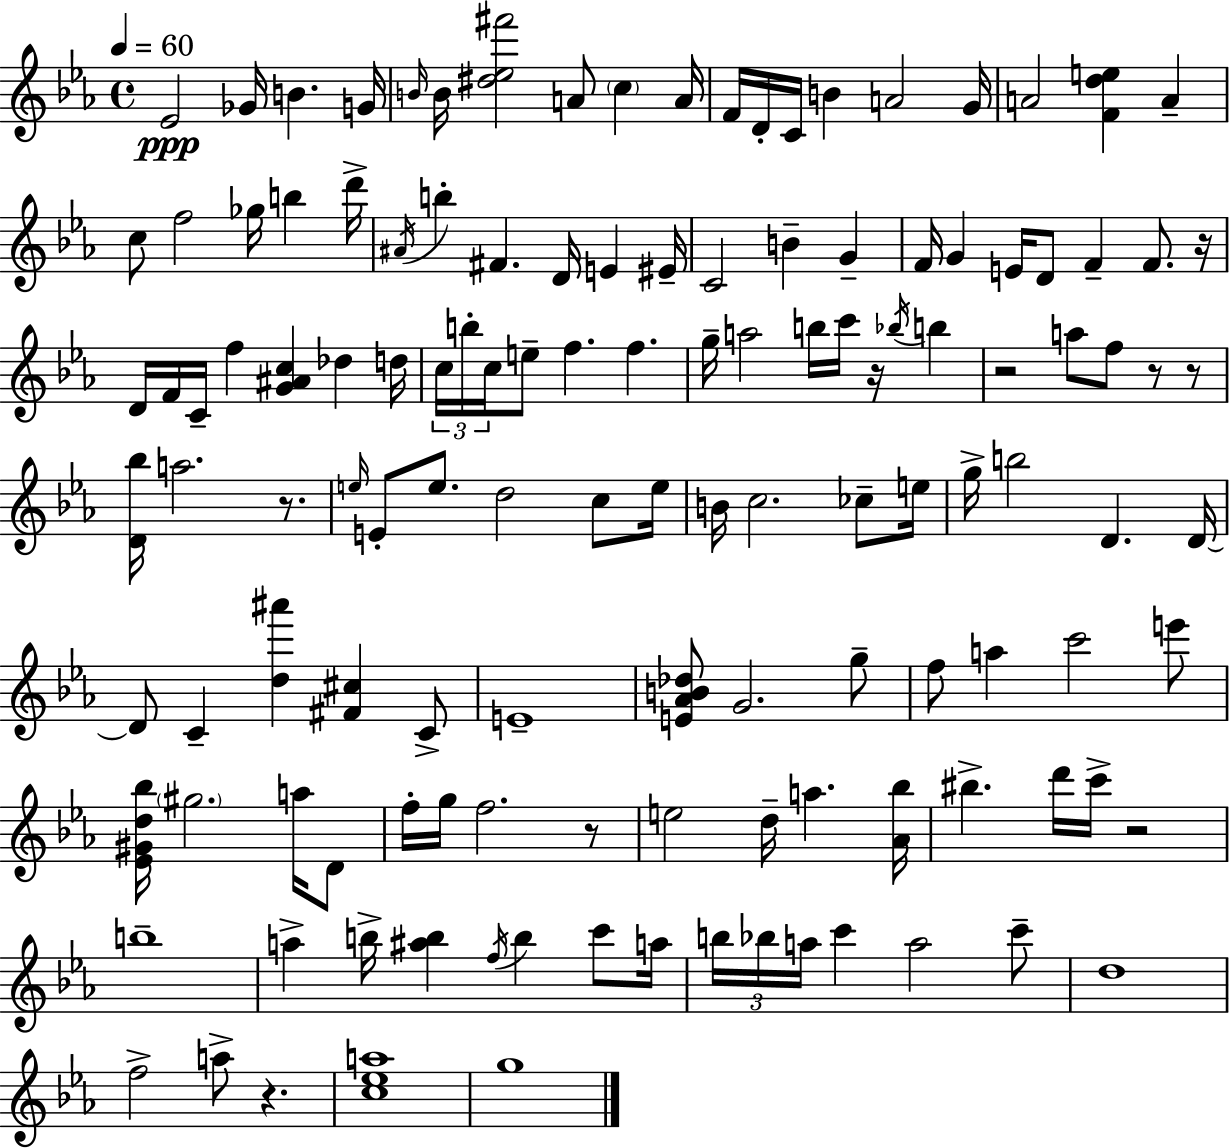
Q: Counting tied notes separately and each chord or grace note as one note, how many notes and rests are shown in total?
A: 131